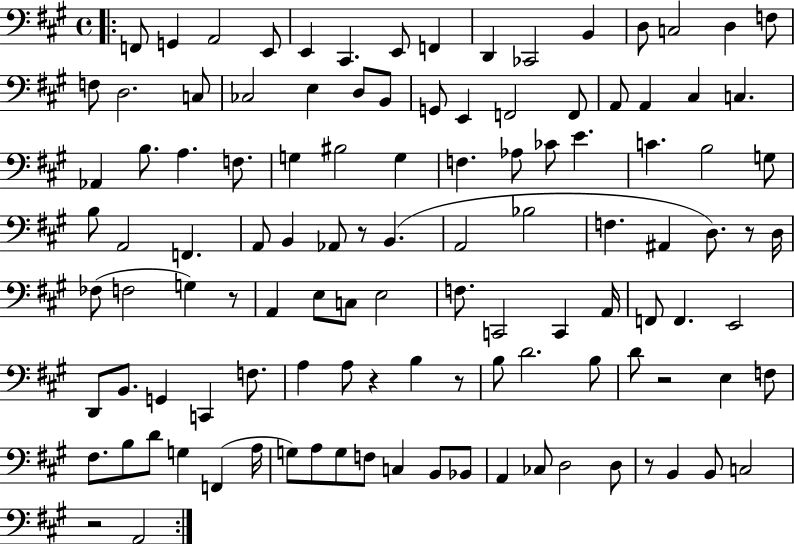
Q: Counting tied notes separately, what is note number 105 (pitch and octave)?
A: C3